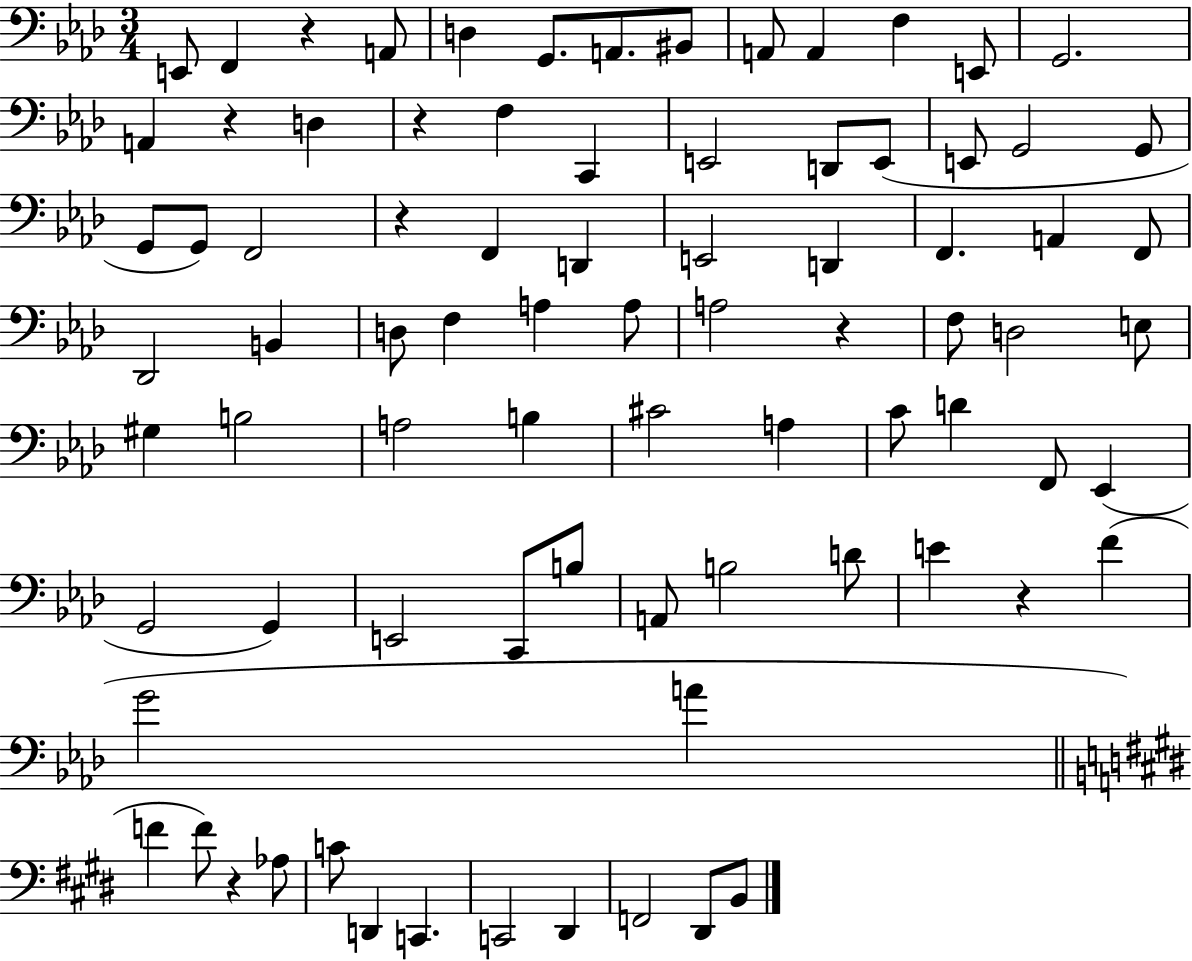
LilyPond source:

{
  \clef bass
  \numericTimeSignature
  \time 3/4
  \key aes \major
  e,8 f,4 r4 a,8 | d4 g,8. a,8. bis,8 | a,8 a,4 f4 e,8 | g,2. | \break a,4 r4 d4 | r4 f4 c,4 | e,2 d,8 e,8( | e,8 g,2 g,8 | \break g,8 g,8) f,2 | r4 f,4 d,4 | e,2 d,4 | f,4. a,4 f,8 | \break des,2 b,4 | d8 f4 a4 a8 | a2 r4 | f8 d2 e8 | \break gis4 b2 | a2 b4 | cis'2 a4 | c'8 d'4 f,8 ees,4( | \break g,2 g,4) | e,2 c,8 b8 | a,8 b2 d'8 | e'4 r4 f'4( | \break g'2 a'4 | \bar "||" \break \key e \major f'4 f'8) r4 aes8 | c'8 d,4 c,4. | c,2 dis,4 | f,2 dis,8 b,8 | \break \bar "|."
}